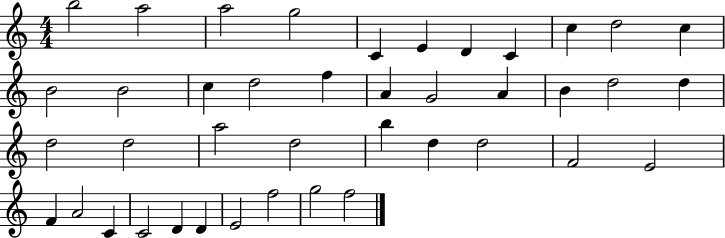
B5/h A5/h A5/h G5/h C4/q E4/q D4/q C4/q C5/q D5/h C5/q B4/h B4/h C5/q D5/h F5/q A4/q G4/h A4/q B4/q D5/h D5/q D5/h D5/h A5/h D5/h B5/q D5/q D5/h F4/h E4/h F4/q A4/h C4/q C4/h D4/q D4/q E4/h F5/h G5/h F5/h